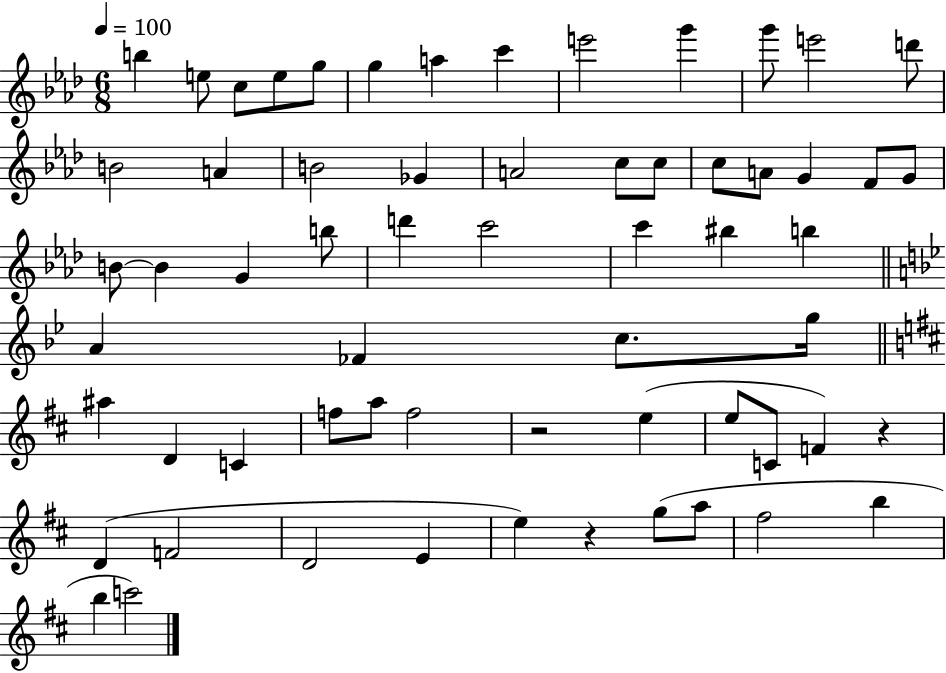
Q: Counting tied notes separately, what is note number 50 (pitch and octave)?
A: F4